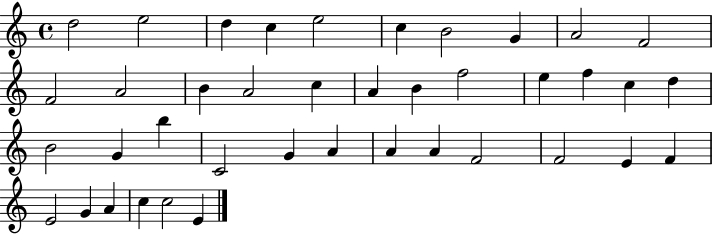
D5/h E5/h D5/q C5/q E5/h C5/q B4/h G4/q A4/h F4/h F4/h A4/h B4/q A4/h C5/q A4/q B4/q F5/h E5/q F5/q C5/q D5/q B4/h G4/q B5/q C4/h G4/q A4/q A4/q A4/q F4/h F4/h E4/q F4/q E4/h G4/q A4/q C5/q C5/h E4/q